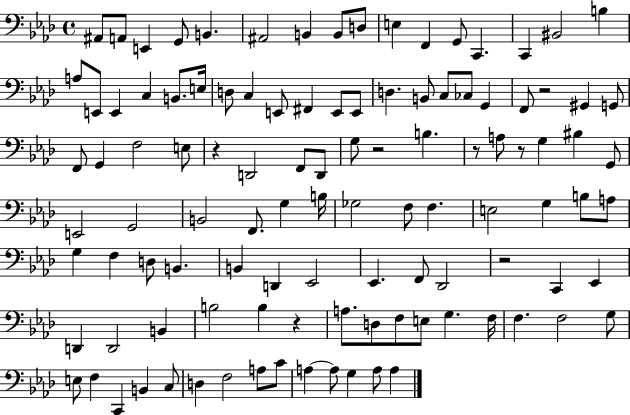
X:1
T:
M:C
L:1/8
K:Ab clef=bass
^A,, =A,, =E,,2 G,, =B,,3 | ^A,,4 =B,,2 =B,, =D, | =E,2 F,,2 G,, C,,3 | C,,2 ^B,,4 =B,2 |
=A, =E,, =E,,2 C,2 =B,,3/2 =E,/2 | =D, C,2 =E,, ^F,,2 =E,, =E,, | =D,3 =B,, C, _C, G,,2 | F,, z4 ^G,,2 =G,, |
F,, G,,2 F,4 =E, | z2 =D,,4 F,, =D,, | G, z4 =B,3 | z =A, z G,2 ^B,2 G,, |
=E,,4 G,,4 | =B,,4 F,,3/2 G,2 =B,/2 | _G,4 F, F,3 | =E,4 G,2 =B, =A, |
G,2 F,2 =D, =B,,3 | =B,,2 =D,,2 E,,4 | E,,3 F,, D,,4 | z4 C,,2 E,,2 |
=D,,2 =D,,4 =B,,2 | =B,4 =B,2 z2 | =A,3/2 =D, F, =E, G,3 F,/2 | F,3 F,4 G, |
=E, F,2 C,,2 =B,,2 C, | =D,2 F,4 =A, C | =A,2- =A, G,2 =A, =A,2 |]